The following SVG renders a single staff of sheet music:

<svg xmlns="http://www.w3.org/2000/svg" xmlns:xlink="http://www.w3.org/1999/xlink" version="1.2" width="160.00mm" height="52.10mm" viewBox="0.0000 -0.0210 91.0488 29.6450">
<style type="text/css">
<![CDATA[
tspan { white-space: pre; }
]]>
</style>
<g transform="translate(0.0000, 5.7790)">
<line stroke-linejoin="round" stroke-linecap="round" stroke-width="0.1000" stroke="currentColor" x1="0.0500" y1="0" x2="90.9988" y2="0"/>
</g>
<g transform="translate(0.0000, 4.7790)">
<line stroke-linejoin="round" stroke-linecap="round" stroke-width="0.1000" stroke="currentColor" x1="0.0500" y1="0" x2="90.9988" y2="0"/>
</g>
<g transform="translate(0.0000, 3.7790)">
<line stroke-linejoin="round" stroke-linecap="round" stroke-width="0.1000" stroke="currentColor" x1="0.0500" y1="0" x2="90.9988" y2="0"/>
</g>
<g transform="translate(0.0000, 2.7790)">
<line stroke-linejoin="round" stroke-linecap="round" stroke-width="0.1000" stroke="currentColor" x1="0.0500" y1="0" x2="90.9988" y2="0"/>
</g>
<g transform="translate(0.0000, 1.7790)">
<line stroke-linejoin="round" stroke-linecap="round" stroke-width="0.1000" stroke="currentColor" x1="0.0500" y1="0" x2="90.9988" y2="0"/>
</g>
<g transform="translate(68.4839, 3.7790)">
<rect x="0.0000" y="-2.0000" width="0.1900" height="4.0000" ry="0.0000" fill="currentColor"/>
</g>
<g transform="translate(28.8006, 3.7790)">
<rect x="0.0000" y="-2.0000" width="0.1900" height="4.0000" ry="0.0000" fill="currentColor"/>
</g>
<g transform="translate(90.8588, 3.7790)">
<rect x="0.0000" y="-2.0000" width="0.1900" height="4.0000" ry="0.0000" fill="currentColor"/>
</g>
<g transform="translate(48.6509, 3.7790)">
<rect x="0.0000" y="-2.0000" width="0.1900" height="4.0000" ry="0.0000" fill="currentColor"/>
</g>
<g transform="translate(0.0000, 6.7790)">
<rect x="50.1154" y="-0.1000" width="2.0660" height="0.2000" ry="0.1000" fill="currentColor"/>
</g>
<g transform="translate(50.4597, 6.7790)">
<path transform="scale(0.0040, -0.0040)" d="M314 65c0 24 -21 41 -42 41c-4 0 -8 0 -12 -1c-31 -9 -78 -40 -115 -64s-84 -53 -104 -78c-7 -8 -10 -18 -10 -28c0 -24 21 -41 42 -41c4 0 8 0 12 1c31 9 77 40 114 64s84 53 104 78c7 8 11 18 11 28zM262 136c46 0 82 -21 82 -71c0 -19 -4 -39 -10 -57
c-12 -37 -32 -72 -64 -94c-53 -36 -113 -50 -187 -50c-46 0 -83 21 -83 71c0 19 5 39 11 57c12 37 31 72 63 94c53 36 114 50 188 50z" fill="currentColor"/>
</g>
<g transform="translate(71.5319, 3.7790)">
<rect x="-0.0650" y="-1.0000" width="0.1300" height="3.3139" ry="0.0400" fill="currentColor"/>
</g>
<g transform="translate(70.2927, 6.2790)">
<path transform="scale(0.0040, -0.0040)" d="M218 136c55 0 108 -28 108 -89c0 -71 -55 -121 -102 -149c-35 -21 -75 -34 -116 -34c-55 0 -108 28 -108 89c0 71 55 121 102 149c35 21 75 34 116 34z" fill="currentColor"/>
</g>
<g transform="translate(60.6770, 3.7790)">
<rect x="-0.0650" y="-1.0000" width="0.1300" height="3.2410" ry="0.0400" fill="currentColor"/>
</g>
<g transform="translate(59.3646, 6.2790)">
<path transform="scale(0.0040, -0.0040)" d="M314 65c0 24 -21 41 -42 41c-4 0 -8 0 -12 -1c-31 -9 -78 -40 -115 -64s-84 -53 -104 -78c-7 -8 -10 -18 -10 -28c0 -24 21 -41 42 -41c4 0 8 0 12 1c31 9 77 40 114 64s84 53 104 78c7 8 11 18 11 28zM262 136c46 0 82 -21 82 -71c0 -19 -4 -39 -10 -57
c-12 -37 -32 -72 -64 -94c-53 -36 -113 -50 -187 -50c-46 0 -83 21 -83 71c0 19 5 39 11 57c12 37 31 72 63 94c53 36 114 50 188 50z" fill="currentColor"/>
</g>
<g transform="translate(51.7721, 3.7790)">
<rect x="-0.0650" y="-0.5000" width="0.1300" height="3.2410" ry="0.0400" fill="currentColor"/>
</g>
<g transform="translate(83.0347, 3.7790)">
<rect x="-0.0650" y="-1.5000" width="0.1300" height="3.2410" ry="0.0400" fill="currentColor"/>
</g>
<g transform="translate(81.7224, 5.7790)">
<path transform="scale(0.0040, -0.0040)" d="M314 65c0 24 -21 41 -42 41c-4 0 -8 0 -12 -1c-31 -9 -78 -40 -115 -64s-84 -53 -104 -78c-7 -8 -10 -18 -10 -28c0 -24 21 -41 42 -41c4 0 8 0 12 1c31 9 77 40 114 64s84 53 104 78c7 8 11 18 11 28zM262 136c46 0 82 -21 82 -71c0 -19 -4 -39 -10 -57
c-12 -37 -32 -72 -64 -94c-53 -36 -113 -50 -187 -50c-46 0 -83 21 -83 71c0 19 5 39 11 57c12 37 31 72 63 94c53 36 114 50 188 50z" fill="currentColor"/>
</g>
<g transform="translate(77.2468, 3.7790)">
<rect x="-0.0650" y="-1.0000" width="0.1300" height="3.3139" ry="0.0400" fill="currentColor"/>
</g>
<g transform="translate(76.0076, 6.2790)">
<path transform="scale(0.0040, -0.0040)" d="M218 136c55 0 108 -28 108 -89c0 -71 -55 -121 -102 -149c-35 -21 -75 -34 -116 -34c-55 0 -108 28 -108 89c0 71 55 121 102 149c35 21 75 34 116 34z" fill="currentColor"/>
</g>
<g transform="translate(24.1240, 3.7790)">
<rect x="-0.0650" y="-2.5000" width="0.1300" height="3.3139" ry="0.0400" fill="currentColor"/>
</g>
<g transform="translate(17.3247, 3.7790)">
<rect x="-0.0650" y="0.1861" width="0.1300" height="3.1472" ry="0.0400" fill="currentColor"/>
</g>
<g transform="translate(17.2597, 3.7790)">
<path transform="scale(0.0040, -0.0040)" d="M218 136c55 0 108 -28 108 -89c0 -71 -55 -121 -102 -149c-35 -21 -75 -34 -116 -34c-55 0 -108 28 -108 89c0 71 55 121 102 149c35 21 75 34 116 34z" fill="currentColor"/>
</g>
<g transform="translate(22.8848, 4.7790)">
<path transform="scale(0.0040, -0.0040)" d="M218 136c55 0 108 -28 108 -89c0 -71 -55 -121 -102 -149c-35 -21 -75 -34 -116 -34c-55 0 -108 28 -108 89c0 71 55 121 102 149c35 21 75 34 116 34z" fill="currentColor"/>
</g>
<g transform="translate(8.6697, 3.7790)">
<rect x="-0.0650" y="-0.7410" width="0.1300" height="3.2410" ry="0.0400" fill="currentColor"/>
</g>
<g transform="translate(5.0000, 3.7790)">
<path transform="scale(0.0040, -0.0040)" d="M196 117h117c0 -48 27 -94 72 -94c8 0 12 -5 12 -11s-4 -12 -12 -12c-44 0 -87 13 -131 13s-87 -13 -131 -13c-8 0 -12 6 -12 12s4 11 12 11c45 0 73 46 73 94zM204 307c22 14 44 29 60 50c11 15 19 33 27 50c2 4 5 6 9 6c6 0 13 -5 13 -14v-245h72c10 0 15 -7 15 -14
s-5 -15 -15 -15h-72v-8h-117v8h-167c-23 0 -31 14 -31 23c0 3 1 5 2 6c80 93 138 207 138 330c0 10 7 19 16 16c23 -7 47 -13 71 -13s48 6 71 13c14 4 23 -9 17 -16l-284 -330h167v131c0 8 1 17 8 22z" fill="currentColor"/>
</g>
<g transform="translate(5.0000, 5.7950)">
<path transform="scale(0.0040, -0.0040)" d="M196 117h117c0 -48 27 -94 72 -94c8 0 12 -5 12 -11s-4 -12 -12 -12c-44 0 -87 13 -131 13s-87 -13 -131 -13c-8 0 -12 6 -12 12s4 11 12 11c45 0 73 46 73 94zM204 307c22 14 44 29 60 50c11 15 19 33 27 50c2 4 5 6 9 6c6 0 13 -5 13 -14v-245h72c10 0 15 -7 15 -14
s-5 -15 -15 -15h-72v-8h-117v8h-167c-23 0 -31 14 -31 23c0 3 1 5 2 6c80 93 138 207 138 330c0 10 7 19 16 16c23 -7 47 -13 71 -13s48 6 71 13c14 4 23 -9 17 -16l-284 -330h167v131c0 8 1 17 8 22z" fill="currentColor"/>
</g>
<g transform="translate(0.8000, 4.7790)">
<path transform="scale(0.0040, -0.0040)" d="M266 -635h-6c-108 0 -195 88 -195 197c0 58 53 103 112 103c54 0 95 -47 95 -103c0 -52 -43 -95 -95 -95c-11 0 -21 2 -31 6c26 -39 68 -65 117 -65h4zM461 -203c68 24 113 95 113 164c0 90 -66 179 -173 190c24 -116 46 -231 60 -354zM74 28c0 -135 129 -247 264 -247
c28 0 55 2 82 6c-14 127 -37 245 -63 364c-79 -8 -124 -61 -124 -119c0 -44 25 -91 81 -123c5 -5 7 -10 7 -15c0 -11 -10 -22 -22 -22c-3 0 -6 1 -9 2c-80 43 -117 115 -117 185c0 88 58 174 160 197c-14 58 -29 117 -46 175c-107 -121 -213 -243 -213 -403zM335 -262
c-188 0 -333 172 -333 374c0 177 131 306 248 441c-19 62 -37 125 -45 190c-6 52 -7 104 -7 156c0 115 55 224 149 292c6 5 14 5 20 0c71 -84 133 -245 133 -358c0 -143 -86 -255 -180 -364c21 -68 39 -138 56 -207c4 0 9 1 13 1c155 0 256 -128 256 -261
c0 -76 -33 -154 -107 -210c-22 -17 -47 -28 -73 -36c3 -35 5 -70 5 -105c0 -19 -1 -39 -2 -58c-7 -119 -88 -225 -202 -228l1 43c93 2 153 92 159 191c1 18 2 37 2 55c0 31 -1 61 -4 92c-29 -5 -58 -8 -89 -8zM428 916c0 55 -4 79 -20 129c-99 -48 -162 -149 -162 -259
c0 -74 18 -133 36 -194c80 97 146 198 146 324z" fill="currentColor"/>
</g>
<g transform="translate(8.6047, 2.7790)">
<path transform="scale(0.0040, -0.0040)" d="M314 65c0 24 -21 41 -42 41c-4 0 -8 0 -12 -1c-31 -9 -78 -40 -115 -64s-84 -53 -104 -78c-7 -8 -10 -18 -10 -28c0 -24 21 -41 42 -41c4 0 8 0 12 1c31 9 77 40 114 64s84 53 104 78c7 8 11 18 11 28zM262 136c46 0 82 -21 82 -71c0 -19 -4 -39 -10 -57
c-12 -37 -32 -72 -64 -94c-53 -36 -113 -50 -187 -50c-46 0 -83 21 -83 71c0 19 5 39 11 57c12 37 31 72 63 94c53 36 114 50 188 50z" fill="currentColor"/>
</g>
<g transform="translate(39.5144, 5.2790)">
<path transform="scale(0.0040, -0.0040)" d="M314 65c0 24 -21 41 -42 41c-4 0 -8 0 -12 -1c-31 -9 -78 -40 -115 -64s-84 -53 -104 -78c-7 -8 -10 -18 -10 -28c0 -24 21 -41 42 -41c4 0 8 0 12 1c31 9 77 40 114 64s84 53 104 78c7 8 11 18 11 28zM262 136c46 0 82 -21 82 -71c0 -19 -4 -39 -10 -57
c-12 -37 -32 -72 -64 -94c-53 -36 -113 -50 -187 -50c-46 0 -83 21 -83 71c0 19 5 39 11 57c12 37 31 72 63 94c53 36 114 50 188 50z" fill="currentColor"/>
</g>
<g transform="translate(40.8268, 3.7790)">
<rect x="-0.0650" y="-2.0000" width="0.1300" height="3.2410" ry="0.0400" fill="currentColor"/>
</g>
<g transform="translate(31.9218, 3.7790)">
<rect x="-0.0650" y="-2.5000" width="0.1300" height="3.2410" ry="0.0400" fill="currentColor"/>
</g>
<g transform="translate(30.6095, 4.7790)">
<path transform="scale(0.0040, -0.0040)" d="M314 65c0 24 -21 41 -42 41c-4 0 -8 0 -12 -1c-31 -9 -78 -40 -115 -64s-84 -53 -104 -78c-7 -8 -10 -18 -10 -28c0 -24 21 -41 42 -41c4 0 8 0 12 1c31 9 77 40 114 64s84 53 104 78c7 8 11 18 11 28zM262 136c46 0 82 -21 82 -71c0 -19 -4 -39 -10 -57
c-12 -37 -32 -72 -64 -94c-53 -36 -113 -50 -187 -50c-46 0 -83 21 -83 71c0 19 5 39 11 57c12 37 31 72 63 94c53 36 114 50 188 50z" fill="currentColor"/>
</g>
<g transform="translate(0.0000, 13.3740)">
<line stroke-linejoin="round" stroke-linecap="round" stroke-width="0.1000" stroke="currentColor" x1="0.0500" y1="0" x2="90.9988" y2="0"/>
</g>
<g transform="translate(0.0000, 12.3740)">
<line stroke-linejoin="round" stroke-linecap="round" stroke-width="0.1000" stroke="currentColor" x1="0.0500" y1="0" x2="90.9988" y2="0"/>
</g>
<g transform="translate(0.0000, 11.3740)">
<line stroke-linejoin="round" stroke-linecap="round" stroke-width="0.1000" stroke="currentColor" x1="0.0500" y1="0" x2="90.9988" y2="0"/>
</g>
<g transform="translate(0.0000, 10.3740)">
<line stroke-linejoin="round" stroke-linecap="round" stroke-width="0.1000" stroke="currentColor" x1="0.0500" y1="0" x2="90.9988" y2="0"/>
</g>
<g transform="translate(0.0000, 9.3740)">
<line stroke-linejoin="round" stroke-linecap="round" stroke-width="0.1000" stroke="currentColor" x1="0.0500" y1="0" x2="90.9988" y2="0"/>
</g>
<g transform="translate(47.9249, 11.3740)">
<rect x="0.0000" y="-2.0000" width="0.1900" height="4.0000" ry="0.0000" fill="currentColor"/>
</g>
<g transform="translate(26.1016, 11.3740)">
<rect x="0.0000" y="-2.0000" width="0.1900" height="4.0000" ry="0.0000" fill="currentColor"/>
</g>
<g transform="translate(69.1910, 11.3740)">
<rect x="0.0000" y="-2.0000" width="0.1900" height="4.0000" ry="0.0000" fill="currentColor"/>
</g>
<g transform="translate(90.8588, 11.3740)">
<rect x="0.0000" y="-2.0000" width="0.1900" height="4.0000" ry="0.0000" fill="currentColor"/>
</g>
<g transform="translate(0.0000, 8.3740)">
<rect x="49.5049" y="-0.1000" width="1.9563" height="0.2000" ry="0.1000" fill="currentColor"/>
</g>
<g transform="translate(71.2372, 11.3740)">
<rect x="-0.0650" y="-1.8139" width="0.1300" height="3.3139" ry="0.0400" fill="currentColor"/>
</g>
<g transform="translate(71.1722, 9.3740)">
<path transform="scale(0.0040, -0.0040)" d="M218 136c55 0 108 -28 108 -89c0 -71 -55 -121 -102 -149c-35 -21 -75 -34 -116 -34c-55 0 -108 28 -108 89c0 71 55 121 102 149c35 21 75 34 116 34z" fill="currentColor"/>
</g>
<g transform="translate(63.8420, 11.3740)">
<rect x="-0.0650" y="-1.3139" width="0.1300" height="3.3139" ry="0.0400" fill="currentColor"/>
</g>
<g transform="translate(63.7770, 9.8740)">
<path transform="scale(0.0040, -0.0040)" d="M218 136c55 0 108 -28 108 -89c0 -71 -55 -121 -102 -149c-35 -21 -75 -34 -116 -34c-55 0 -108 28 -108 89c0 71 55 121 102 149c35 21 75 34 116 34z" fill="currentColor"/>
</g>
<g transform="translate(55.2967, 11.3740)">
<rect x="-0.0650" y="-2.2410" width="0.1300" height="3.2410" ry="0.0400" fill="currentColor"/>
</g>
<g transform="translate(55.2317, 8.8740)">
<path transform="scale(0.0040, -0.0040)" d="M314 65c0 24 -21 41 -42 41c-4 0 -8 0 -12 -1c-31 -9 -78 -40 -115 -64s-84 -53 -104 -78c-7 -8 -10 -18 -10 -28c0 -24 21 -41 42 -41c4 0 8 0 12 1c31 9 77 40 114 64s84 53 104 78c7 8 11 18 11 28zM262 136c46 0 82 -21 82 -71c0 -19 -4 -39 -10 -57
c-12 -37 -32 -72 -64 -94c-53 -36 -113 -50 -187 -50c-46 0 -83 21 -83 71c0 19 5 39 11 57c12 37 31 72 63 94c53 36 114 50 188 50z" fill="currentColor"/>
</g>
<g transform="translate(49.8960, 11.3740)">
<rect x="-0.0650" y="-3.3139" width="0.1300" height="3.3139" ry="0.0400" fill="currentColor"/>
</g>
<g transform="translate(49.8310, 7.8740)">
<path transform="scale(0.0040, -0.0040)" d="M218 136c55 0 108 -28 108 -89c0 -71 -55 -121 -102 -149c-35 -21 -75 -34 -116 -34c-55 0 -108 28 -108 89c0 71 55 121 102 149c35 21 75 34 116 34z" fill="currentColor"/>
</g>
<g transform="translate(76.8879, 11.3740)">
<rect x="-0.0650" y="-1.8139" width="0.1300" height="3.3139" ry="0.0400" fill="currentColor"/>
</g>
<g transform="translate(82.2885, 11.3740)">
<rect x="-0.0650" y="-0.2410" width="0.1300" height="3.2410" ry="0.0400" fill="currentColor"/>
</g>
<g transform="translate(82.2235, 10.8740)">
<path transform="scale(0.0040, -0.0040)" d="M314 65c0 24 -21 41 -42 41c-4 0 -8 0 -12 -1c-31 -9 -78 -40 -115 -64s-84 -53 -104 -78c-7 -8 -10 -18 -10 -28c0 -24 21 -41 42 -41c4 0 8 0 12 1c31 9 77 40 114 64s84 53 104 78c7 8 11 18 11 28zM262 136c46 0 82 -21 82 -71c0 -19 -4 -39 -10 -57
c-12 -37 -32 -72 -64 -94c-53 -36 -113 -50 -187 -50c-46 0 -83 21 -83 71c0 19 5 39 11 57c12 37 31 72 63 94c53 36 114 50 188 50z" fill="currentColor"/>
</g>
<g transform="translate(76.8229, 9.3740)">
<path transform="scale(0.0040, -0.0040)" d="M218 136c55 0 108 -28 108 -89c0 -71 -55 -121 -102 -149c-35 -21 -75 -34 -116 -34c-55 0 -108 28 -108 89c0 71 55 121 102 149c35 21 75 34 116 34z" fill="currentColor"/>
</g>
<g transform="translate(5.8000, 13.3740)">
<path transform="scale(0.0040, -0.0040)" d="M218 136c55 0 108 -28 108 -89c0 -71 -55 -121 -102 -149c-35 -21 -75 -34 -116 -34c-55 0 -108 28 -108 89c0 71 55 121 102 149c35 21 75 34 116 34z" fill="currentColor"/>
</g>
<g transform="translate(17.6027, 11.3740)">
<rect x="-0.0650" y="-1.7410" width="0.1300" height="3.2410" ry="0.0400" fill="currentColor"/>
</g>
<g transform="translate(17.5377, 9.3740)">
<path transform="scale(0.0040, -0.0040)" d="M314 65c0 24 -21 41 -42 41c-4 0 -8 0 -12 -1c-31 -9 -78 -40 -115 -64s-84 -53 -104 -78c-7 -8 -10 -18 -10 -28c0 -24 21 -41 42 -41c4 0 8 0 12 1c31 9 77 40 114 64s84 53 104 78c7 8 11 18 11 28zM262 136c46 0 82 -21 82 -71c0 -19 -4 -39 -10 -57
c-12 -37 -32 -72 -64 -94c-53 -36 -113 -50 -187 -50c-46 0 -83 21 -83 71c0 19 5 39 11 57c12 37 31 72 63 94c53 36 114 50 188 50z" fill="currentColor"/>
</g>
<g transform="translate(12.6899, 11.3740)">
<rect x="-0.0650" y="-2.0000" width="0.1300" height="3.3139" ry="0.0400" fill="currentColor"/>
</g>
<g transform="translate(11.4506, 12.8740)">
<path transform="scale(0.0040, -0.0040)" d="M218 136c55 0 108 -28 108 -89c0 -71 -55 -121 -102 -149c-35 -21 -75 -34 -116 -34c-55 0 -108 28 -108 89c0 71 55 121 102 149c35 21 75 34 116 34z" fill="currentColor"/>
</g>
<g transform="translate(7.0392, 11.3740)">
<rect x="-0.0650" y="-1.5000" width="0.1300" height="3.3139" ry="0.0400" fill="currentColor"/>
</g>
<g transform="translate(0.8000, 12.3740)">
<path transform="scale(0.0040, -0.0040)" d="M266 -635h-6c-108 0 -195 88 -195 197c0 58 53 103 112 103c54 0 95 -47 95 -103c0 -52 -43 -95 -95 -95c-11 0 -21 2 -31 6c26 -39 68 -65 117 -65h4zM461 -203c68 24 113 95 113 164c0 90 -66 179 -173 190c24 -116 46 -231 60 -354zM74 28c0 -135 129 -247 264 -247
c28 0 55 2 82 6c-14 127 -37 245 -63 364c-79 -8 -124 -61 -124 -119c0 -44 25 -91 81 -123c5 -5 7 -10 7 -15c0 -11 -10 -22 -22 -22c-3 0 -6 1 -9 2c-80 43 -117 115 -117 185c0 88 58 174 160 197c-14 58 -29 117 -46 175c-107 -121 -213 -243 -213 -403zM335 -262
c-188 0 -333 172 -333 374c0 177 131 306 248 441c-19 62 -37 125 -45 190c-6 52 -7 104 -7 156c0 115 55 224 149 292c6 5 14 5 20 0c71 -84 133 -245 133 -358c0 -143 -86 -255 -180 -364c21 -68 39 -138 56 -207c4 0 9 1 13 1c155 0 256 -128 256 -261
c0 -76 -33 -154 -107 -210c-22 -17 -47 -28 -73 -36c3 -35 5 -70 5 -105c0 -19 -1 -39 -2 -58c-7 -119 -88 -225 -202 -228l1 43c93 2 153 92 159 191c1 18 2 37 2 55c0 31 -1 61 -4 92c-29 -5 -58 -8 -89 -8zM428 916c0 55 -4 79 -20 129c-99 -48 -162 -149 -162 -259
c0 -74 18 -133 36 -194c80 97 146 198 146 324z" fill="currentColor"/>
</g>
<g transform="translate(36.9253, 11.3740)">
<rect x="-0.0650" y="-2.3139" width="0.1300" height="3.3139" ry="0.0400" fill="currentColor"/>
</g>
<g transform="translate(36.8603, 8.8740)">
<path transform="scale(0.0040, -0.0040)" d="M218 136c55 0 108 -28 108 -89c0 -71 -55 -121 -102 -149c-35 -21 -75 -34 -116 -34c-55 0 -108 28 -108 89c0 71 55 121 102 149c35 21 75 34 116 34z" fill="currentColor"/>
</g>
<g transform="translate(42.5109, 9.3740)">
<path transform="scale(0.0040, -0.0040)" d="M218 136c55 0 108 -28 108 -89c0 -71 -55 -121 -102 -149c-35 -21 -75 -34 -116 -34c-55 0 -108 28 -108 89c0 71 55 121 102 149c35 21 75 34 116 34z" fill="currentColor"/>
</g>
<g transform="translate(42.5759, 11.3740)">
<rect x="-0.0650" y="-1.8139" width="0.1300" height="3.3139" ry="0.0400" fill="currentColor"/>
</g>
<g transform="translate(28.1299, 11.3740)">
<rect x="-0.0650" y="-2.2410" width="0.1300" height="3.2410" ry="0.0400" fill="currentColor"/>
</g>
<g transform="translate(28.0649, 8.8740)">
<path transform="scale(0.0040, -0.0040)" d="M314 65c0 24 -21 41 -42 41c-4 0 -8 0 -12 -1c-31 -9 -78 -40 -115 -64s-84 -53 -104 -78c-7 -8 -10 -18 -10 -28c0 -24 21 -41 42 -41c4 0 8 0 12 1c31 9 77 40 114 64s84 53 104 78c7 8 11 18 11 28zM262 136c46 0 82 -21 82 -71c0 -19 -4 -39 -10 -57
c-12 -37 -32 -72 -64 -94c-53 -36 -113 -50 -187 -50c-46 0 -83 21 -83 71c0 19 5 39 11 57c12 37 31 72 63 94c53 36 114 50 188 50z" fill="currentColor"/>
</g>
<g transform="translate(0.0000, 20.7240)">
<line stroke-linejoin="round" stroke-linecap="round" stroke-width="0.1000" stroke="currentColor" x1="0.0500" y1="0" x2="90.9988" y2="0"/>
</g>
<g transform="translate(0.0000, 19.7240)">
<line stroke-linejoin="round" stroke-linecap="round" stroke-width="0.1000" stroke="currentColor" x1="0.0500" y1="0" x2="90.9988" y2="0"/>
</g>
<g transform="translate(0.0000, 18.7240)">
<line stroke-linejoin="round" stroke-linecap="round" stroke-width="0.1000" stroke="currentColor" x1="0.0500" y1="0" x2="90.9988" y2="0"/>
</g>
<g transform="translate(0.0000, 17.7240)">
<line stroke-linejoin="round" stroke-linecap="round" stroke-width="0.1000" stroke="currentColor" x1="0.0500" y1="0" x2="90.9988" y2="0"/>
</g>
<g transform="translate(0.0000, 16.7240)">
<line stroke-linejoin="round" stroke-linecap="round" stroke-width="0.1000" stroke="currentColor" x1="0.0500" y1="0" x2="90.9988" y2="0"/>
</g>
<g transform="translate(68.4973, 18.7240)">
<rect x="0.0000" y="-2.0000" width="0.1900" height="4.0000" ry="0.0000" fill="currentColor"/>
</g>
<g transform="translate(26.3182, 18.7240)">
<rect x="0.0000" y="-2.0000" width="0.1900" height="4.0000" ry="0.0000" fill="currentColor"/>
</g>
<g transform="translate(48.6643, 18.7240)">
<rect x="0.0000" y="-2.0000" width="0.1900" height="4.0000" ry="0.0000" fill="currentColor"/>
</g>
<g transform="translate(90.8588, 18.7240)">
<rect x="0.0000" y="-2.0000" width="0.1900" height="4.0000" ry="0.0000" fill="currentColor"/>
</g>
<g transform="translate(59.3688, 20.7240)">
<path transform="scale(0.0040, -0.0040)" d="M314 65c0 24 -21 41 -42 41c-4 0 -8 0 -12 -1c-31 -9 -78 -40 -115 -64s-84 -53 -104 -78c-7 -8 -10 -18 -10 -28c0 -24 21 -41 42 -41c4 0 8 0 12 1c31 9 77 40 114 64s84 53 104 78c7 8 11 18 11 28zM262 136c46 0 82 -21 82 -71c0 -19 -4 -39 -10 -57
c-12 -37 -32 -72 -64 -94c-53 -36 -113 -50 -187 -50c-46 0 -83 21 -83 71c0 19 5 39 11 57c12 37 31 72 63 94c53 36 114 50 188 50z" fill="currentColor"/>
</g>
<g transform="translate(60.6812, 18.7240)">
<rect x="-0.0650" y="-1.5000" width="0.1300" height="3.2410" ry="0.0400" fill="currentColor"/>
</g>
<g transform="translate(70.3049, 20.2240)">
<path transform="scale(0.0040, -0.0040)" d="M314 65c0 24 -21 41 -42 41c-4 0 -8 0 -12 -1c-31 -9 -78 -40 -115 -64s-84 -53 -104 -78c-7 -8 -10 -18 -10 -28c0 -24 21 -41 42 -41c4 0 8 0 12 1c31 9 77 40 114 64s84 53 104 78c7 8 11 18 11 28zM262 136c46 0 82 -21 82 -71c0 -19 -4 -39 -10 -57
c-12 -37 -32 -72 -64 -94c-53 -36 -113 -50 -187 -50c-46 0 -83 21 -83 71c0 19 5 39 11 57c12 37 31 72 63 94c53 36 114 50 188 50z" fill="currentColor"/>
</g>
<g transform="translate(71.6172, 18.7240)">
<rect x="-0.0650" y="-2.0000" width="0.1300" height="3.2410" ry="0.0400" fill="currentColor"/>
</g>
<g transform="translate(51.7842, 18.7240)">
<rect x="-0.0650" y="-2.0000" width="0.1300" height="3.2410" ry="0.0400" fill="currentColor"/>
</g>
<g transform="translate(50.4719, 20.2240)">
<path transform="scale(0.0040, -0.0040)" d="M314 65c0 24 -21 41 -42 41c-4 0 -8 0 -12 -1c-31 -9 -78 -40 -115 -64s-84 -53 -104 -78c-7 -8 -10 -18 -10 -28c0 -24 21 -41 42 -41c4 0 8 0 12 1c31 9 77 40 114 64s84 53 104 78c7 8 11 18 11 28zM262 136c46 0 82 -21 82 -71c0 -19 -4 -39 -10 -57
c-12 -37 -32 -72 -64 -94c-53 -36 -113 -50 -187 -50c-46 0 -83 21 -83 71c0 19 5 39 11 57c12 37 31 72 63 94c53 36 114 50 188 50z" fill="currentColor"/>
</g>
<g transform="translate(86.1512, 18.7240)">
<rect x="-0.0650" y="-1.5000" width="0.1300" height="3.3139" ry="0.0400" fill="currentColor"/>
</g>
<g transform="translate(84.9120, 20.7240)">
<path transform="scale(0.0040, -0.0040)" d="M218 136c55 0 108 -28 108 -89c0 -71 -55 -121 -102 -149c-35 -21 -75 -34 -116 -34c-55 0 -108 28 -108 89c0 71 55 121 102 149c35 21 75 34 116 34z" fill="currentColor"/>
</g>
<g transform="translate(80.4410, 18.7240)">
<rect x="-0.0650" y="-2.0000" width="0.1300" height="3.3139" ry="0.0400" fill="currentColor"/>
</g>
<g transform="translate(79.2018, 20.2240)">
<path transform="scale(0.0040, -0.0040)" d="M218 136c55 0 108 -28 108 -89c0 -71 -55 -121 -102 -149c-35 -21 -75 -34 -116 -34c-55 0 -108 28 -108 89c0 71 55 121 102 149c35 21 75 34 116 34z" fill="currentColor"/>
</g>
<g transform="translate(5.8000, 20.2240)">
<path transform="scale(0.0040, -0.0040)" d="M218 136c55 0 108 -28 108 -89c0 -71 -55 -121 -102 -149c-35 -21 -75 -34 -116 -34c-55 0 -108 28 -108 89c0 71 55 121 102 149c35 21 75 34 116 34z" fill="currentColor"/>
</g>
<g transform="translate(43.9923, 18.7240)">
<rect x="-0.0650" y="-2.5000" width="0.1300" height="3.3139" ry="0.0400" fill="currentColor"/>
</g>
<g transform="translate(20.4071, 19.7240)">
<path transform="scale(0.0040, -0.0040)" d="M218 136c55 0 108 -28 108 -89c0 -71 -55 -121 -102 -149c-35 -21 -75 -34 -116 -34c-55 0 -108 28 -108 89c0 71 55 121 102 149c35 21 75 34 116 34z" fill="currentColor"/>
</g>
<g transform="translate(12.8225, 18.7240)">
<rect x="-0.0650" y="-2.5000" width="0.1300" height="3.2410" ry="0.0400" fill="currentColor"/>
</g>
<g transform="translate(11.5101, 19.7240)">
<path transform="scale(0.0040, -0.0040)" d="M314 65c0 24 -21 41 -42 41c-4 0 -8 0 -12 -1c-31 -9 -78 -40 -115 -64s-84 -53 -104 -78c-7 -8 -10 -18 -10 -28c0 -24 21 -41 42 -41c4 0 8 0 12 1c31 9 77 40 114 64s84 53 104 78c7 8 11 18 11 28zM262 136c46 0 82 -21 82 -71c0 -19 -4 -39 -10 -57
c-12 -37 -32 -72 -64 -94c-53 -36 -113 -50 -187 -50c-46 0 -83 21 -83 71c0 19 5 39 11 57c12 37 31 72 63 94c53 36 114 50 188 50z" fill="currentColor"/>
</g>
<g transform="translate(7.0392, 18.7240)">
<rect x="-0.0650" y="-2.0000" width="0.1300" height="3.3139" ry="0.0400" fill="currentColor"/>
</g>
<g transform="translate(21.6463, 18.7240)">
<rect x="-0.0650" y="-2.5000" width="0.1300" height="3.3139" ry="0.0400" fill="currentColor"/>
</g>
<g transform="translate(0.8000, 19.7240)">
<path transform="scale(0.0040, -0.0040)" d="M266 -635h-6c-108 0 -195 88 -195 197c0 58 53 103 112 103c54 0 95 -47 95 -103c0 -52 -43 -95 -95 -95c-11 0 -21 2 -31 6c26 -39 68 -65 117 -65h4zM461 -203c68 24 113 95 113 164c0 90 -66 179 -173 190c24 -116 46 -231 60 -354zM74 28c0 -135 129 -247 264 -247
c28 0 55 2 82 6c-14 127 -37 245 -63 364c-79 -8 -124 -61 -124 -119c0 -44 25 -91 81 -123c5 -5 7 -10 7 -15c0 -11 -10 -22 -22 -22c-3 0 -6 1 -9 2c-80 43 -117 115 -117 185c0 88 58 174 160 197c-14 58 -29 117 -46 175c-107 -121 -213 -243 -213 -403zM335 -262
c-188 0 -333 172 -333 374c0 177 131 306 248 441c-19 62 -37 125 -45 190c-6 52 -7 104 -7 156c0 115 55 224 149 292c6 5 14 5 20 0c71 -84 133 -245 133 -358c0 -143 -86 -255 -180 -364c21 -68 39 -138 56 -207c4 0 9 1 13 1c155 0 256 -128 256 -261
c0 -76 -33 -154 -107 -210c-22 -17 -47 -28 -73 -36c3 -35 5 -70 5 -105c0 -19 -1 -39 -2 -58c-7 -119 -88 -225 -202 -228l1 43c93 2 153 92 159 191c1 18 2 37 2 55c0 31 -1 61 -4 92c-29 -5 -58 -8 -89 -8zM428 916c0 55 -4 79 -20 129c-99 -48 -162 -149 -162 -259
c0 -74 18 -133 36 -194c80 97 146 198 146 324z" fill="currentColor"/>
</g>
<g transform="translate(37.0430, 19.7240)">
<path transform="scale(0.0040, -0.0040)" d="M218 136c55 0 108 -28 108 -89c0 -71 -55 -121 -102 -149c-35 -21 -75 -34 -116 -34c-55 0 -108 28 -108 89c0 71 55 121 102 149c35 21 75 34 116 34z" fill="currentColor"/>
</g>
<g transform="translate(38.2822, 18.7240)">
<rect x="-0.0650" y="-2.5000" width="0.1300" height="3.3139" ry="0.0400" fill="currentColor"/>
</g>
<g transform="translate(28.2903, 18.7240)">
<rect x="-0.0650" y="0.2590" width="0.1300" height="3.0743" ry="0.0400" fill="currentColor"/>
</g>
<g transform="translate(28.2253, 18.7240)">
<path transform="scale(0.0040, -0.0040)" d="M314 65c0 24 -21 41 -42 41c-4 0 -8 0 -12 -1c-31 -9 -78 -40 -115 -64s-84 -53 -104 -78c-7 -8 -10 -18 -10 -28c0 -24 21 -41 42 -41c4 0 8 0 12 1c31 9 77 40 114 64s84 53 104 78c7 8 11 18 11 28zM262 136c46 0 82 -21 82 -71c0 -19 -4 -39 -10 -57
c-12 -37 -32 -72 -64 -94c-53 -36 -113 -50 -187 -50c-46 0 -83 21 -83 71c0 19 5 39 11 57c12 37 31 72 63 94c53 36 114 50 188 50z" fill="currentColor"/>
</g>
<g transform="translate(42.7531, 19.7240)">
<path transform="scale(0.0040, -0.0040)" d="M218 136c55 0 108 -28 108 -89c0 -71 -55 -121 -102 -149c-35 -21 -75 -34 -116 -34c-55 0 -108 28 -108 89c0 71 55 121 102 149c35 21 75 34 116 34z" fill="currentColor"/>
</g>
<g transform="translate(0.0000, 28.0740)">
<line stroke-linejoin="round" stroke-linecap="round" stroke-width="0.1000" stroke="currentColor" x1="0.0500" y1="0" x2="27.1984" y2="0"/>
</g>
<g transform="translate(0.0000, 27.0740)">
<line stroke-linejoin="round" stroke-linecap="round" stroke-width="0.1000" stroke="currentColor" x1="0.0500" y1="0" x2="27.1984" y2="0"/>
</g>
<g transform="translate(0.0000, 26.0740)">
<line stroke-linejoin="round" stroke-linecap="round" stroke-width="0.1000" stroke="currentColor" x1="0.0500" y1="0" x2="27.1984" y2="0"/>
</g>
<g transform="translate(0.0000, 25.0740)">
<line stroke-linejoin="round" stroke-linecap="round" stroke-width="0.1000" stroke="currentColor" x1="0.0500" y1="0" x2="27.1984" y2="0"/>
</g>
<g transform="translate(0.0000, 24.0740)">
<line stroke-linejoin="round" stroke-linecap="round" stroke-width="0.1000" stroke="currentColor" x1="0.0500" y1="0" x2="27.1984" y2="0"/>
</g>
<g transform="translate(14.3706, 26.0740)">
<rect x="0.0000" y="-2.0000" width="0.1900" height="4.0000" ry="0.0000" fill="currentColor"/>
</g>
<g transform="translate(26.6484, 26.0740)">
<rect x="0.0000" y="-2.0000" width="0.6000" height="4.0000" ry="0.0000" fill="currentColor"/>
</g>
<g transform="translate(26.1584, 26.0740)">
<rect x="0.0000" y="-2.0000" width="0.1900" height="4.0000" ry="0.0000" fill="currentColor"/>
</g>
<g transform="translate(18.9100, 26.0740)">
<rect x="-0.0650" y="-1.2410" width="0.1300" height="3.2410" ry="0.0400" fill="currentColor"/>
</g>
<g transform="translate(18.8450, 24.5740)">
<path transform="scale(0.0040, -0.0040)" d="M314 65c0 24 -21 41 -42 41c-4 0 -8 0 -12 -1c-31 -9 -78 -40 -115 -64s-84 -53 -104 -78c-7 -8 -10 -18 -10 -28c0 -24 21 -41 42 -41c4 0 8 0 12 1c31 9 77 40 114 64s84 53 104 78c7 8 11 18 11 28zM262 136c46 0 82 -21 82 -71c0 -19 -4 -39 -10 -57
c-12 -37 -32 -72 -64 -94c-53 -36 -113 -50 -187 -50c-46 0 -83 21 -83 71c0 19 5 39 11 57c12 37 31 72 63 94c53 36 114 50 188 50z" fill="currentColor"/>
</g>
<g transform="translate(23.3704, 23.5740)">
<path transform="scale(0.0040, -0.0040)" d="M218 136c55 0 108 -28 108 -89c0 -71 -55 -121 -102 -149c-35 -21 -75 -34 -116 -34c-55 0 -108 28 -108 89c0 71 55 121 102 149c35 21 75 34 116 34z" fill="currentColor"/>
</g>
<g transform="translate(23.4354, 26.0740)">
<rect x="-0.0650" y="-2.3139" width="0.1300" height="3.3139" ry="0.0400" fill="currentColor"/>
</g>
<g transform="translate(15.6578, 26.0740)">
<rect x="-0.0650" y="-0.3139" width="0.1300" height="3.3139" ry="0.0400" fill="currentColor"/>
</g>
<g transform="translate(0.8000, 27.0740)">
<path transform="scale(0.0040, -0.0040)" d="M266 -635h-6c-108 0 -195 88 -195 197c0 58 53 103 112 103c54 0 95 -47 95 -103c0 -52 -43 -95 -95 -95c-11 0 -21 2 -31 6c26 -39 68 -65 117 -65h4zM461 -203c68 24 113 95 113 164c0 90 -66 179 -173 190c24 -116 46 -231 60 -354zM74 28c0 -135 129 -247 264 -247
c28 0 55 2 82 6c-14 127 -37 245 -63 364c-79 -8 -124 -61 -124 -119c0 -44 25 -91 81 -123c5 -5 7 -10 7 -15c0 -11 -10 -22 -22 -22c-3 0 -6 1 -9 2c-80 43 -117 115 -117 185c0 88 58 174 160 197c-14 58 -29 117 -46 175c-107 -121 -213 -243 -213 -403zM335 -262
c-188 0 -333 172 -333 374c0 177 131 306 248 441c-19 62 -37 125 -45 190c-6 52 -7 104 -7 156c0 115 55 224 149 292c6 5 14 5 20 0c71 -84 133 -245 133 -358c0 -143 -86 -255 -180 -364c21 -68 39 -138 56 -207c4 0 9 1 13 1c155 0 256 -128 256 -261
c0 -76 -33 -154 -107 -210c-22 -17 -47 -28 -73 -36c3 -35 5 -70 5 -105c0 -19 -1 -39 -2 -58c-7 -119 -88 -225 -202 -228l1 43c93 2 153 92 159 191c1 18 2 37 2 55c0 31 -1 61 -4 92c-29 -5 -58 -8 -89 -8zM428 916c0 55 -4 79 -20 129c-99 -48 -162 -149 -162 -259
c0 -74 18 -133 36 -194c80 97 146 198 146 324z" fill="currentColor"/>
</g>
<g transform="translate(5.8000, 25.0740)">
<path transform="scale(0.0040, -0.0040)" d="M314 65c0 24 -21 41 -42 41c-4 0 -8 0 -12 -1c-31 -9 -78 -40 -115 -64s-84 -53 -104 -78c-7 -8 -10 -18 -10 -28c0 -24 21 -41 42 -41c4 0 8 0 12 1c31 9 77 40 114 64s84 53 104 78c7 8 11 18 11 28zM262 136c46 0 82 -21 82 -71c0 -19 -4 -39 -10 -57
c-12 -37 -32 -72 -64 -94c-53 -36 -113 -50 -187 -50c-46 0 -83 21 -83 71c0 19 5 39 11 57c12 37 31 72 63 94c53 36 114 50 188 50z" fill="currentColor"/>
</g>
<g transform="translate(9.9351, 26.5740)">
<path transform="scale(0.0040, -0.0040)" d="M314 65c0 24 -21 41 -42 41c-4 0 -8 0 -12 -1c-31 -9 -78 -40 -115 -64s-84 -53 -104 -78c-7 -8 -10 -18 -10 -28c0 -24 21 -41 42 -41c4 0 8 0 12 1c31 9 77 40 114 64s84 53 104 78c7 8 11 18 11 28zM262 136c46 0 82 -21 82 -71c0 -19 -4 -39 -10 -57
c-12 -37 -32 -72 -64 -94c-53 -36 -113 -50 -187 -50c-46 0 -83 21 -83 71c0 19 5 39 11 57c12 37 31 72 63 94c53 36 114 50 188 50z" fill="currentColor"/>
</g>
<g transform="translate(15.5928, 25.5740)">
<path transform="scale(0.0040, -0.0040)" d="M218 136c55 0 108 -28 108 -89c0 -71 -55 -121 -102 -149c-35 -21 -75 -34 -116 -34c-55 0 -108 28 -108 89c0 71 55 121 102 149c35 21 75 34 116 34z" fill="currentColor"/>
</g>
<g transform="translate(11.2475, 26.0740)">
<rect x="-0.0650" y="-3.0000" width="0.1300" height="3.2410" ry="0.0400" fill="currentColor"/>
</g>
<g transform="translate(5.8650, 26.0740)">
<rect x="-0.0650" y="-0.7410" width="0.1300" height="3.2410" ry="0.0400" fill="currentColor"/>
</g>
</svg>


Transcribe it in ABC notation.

X:1
T:
M:4/4
L:1/8
K:C
d4 B2 G2 | G4 F4 | C4 D4 | D2 D2 E4 |
E2 F2 f4 | g4 g2 f2 | b2 g4 e2 | f2 f2 c4 |
F2 G4 G2 | B4 G2 G2 | F4 E4 | F4 F2 E2 |
d4 A4 | c2 e4 g2 |]